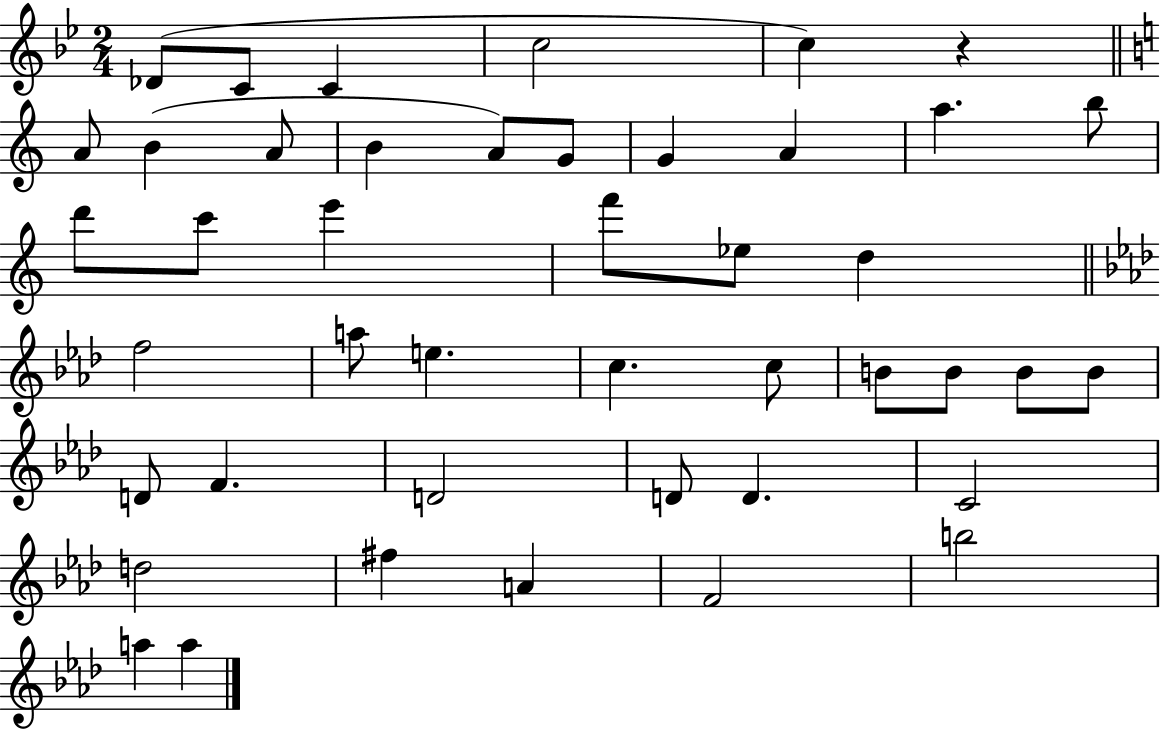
X:1
T:
M:2/4
L:1/8
K:Bb
(_D C C2 | c4 | c2) z2 ||
K:Am
A (B2 A | B2 A) G | G2 A2 | a3 b |
d' c' e'2 | f' _e d2 ||
K:Ab
f4 | =a =e3 | c3 c | =B =B =B =B |
=D F3 | =D4 | =D =D3 | C4 |
=d4 | ^f2 =A2 | F4 | =b4 |
=a2 =a2 |]